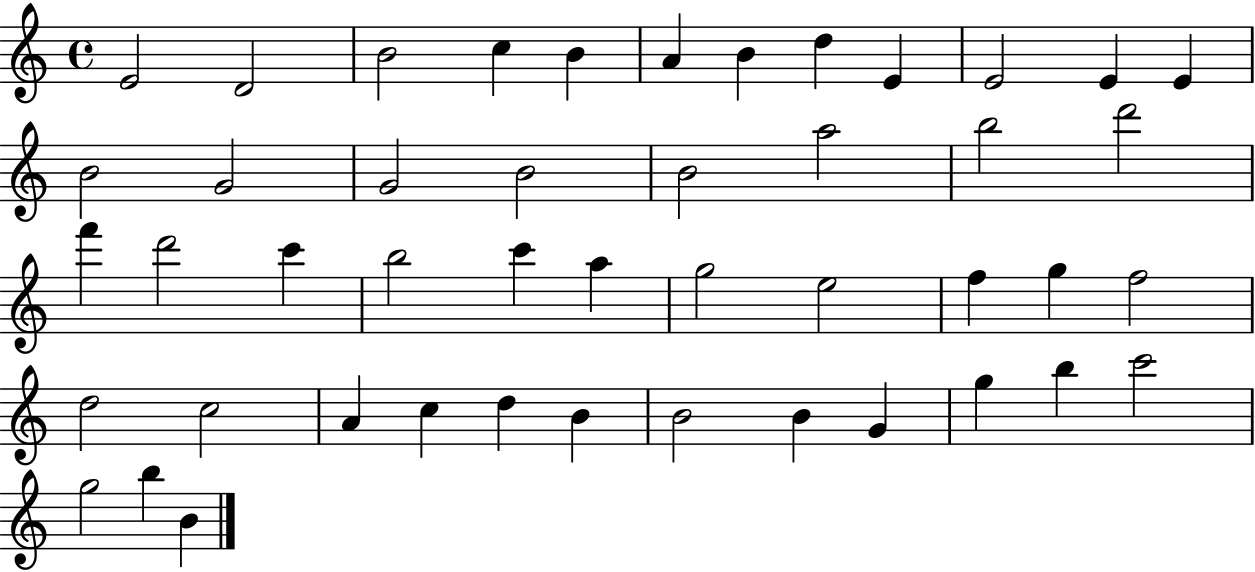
E4/h D4/h B4/h C5/q B4/q A4/q B4/q D5/q E4/q E4/h E4/q E4/q B4/h G4/h G4/h B4/h B4/h A5/h B5/h D6/h F6/q D6/h C6/q B5/h C6/q A5/q G5/h E5/h F5/q G5/q F5/h D5/h C5/h A4/q C5/q D5/q B4/q B4/h B4/q G4/q G5/q B5/q C6/h G5/h B5/q B4/q